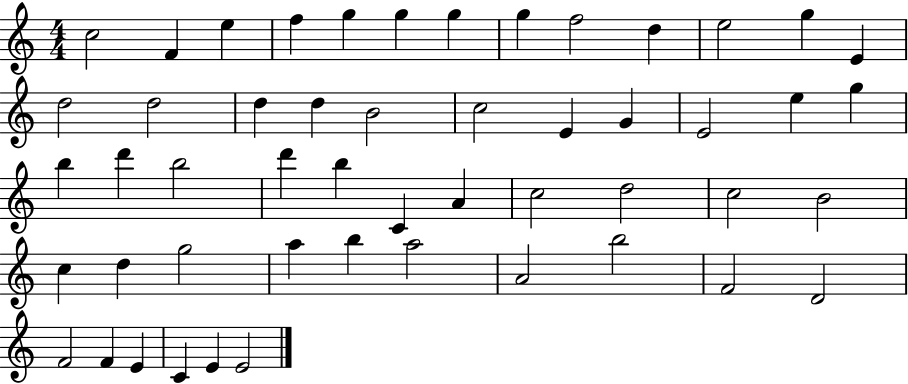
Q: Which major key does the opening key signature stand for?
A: C major